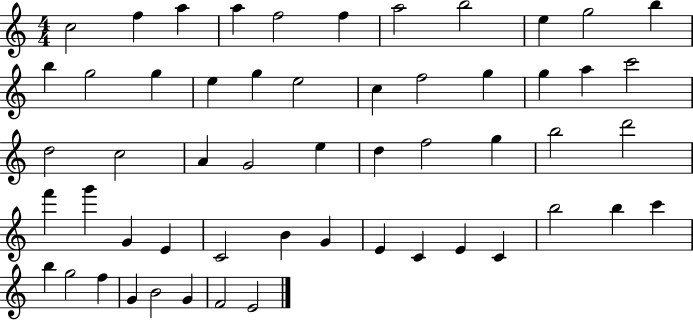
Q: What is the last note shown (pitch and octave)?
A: E4